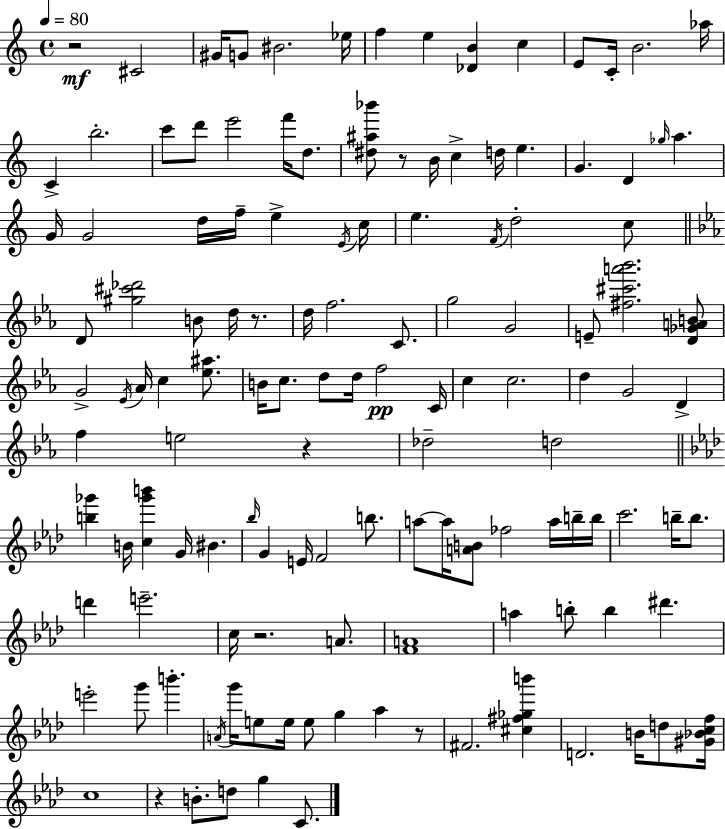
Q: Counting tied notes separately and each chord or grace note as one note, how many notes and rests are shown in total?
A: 129